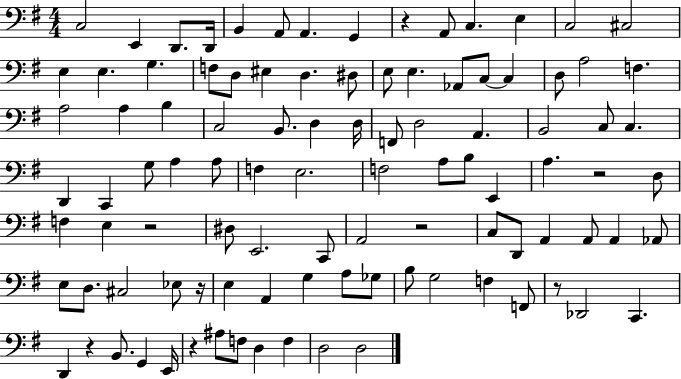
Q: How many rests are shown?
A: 8